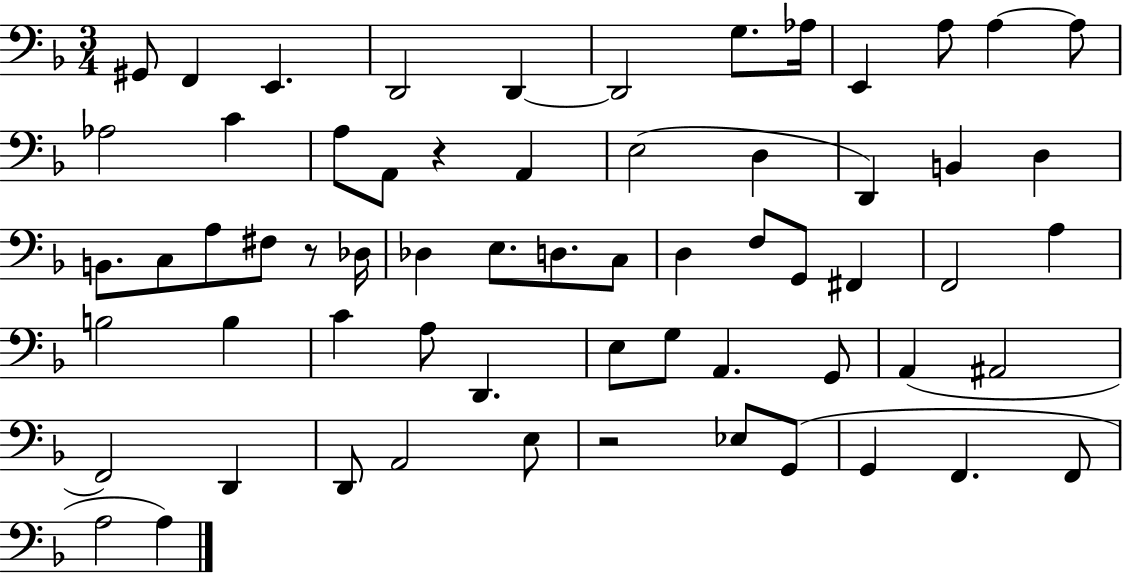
X:1
T:
M:3/4
L:1/8
K:F clef=bass
^G,, F,,2 E,,3 | D,,4 D,,2- | D,,4 G,3/2 _A,/2 | E,,2 A, A,2- A, |
_A,4 C2 | A, A,, z2 A,,2 | (E,4 D,2 | D,,2) =B,,2 D,2 |
=B,,3/2 C, A, ^F, z _D,/2 | _D,2 E,3/2 =D,3/2 C, | D,2 F, G,, ^F,,2 | F,,4 A,2 |
=B,4 =B,2 | C2 A, D,,3 | E, G, A,,3 G,, | (A,,2 ^A,,4 |
F,,4) D,,2 | D,, A,,4 E, | z4 _E, (G,, | G,,2 F,,3 F,, |
A,4 A,2) |]